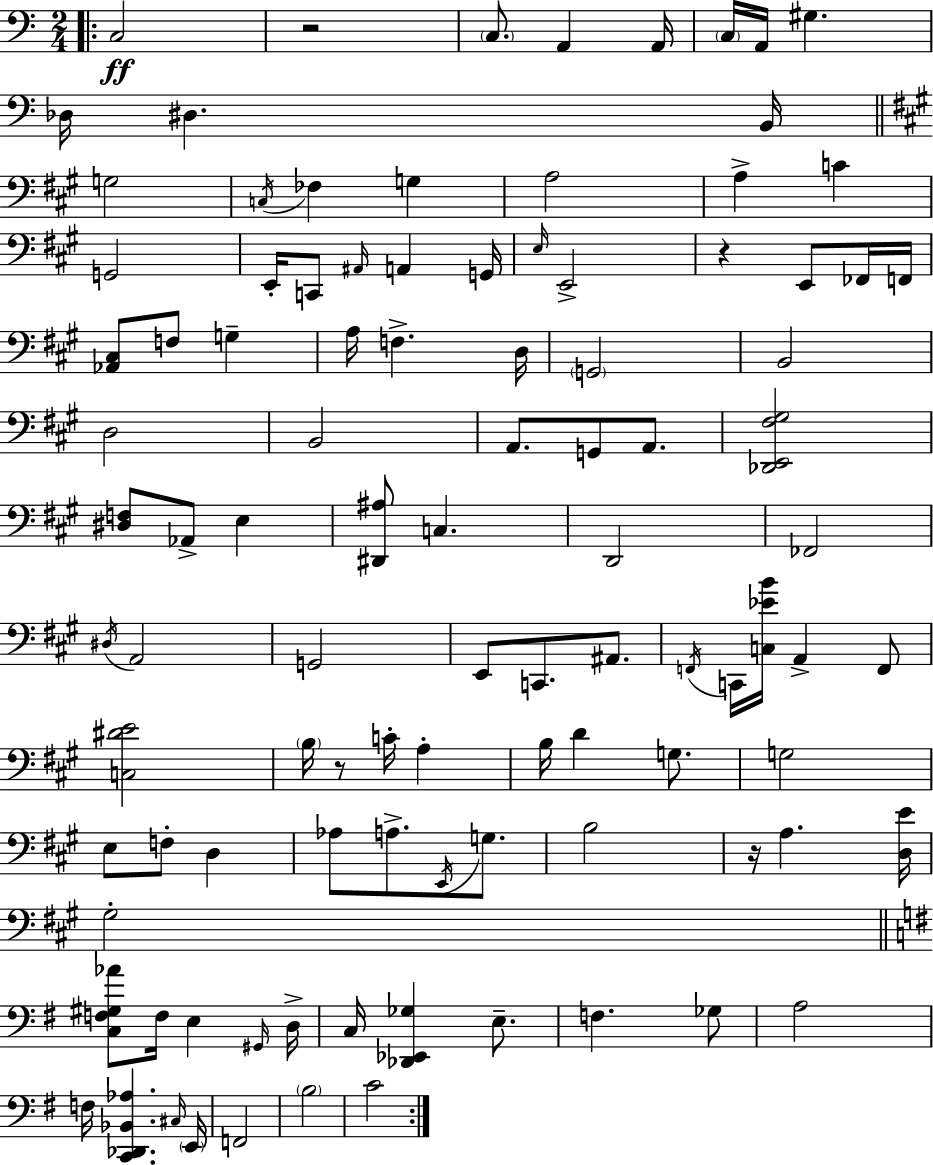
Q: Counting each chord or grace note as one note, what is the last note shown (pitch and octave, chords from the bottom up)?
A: C4